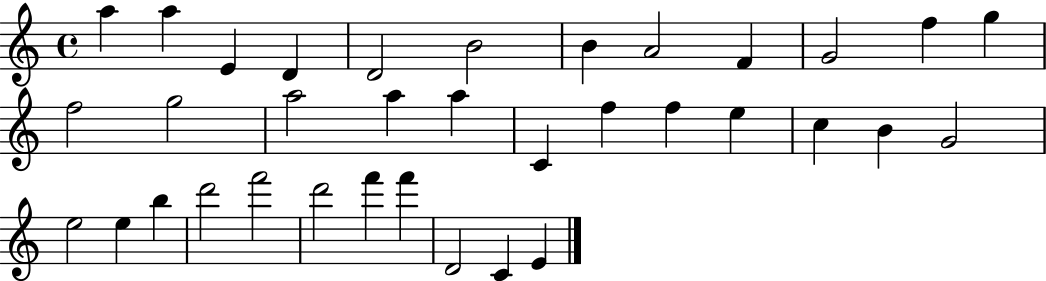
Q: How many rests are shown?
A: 0